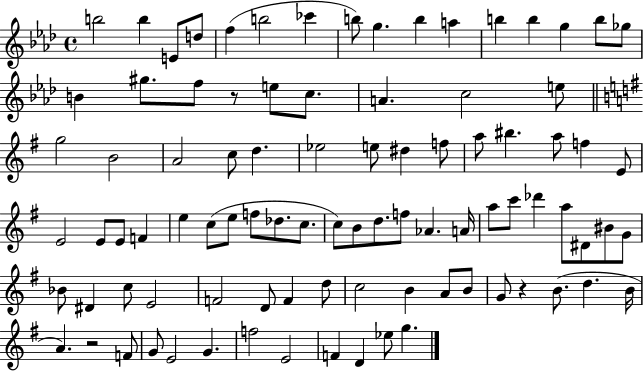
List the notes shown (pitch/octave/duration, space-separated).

B5/h B5/q E4/e D5/e F5/q B5/h Cb6/q B5/e G5/q. B5/q A5/q B5/q B5/q G5/q B5/e Gb5/e B4/q G#5/e. F5/e R/e E5/e C5/e. A4/q. C5/h E5/e G5/h B4/h A4/h C5/e D5/q. Eb5/h E5/e D#5/q F5/e A5/e B#5/q. A5/e F5/q E4/e E4/h E4/e E4/e F4/q E5/q C5/e E5/e F5/e Db5/e. C5/e. C5/e B4/e D5/e. F5/e Ab4/q. A4/s A5/e C6/e Db6/q A5/e D#4/e B#4/e G4/e Bb4/e D#4/q C5/e E4/h F4/h D4/e F4/q D5/e C5/h B4/q A4/e B4/e G4/e R/q B4/e. D5/q. B4/s A4/q. R/h F4/e G4/e E4/h G4/q. F5/h E4/h F4/q D4/q Eb5/e G5/q.